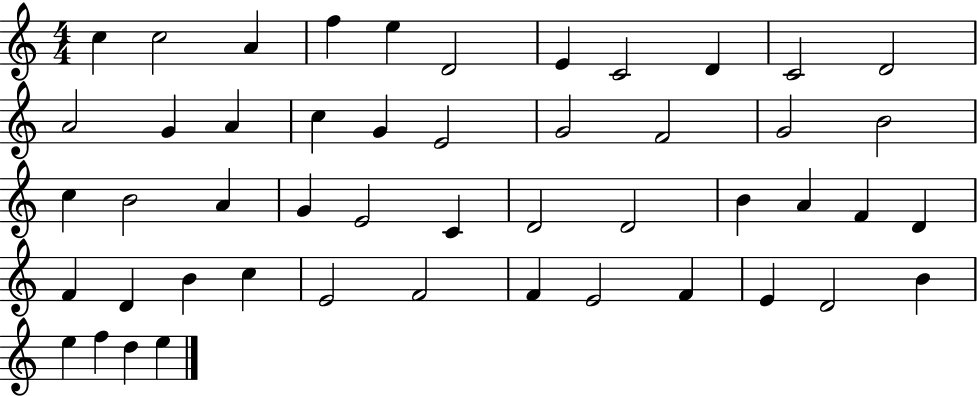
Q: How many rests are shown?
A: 0